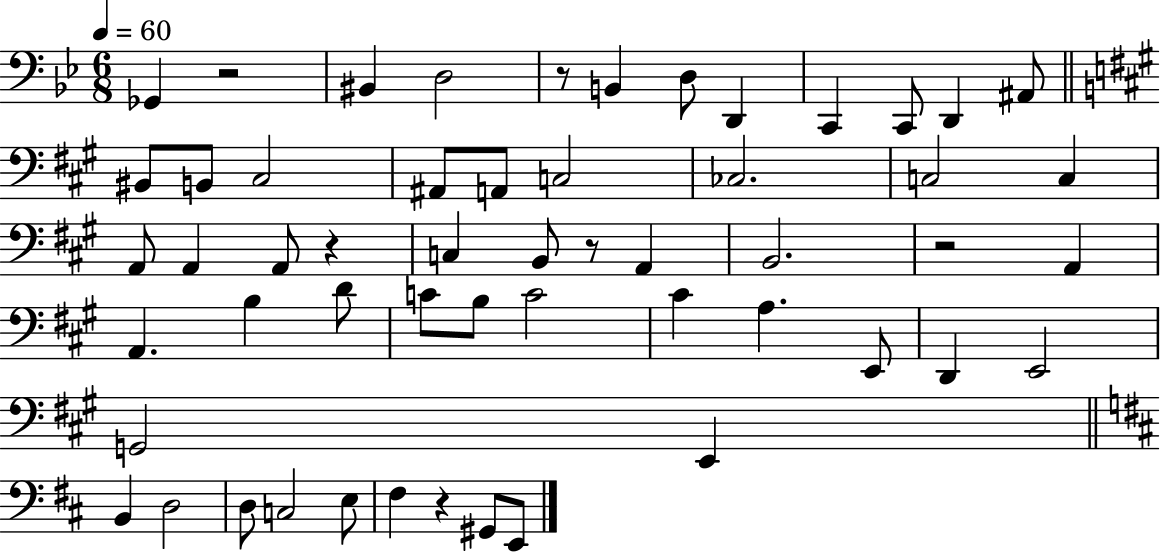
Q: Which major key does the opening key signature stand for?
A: Bb major